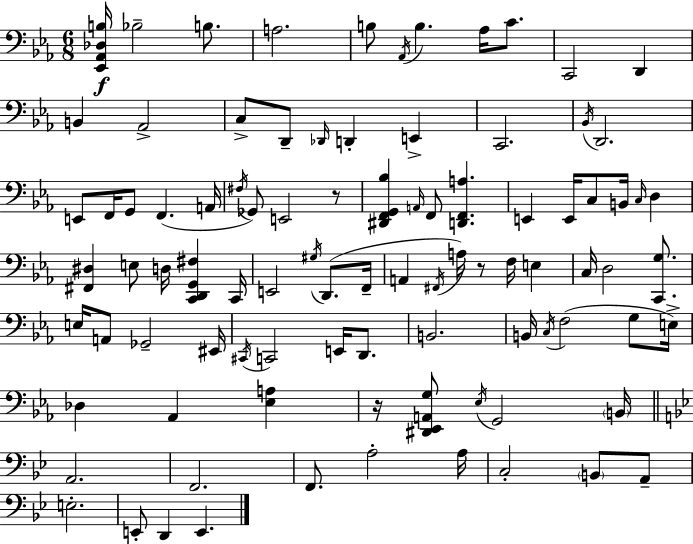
X:1
T:
M:6/8
L:1/8
K:Cm clef=bass
!f![E,,A,,_D,=B,]/2 !tenuto!_B,4 =B,3/2 | =A,6 | =B, {/A,,/2} =B,3 A,/2 C3/2 | C,,4 D,,2 |
=B,,2 !accent!A,,4 | !accent!C, !tenuto!D,, {_D,,/2} .=D,,2 !accent!=E,,2 | C,,6 | {/B,,/2} D,,6 |
=E,, F,,/2 G,, (F,,3 =A,,/2 | {/^F,/2} _G,,) =E,,4 z | [^D,,F,,G,,B,]2 {=A,,/2} F,, [=D,,F,,=A,]3 | =E,,2 =E,,/2 C, =B,,/2 {C,/2} D,2 |
[^F,,^D,]2 =E, =D,/2 [C,,=D,,G,,^F,]2 C,,/2 | =E,,4 {/^G,/2} (D,,3/2 !tenuto!F,,/2 | =A,,2 {/^F,,/2} =A,/2) z =F,/2 =E,2 | C,/2 D,4 [C,,G,]3/2 |
=E,/2 =A,, !tenuto!_G,,4 ^E,,/2 | {/^C,,/2} =C,,4 =E,,/2 D,,3/2 | =B,,6 | =B,,/2 {/C,/2} (F,4 G, !accent!=E,/2) |
_D,2 A,,2 [E,=A,]2 | z/2 [^D,,E,,=A,,G,] {/E,/2} G,,4 =B,,/2 ||
K:Bb clef=bass
A,,6 | F,,6 | F,,3/2 .A,4 A,/2 | .C,4 =B,, !tenuto!A,, |
.=E,6 | .=E,, D,,2 =E,,3 |]